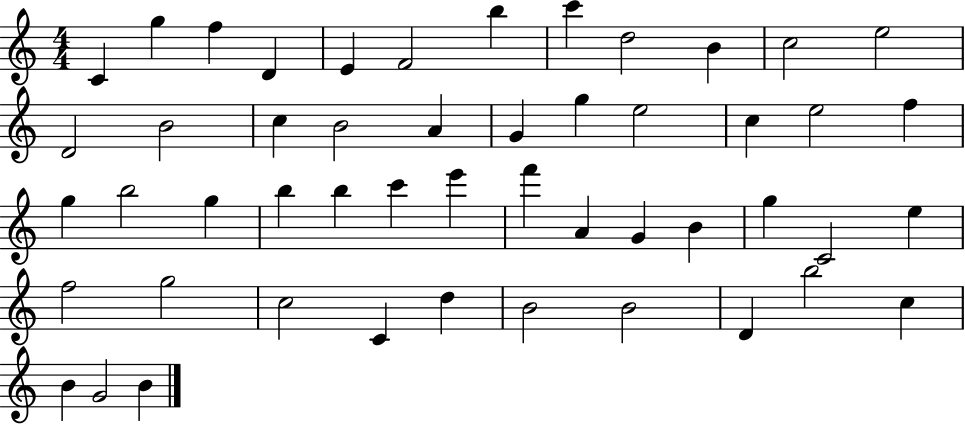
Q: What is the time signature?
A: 4/4